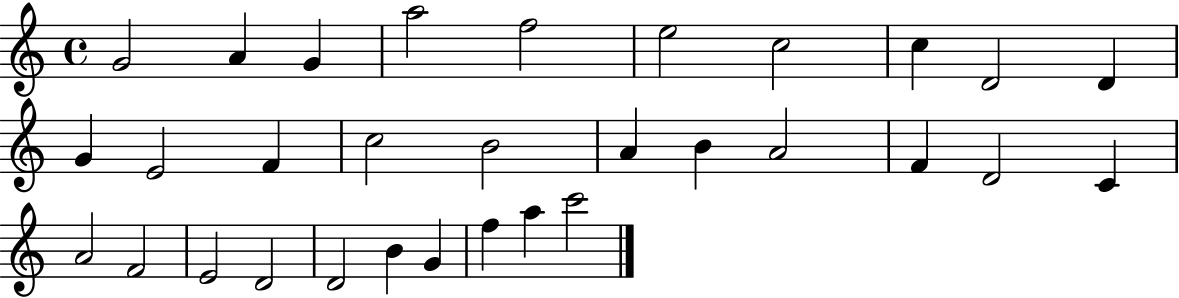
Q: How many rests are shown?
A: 0